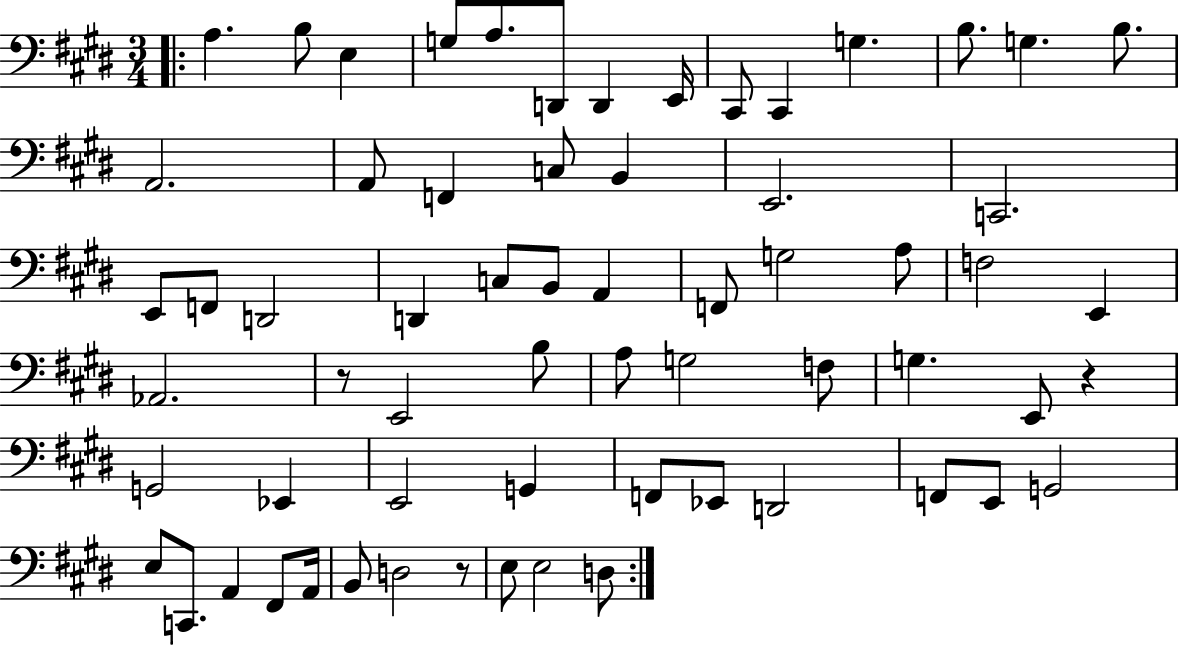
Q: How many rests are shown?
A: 3